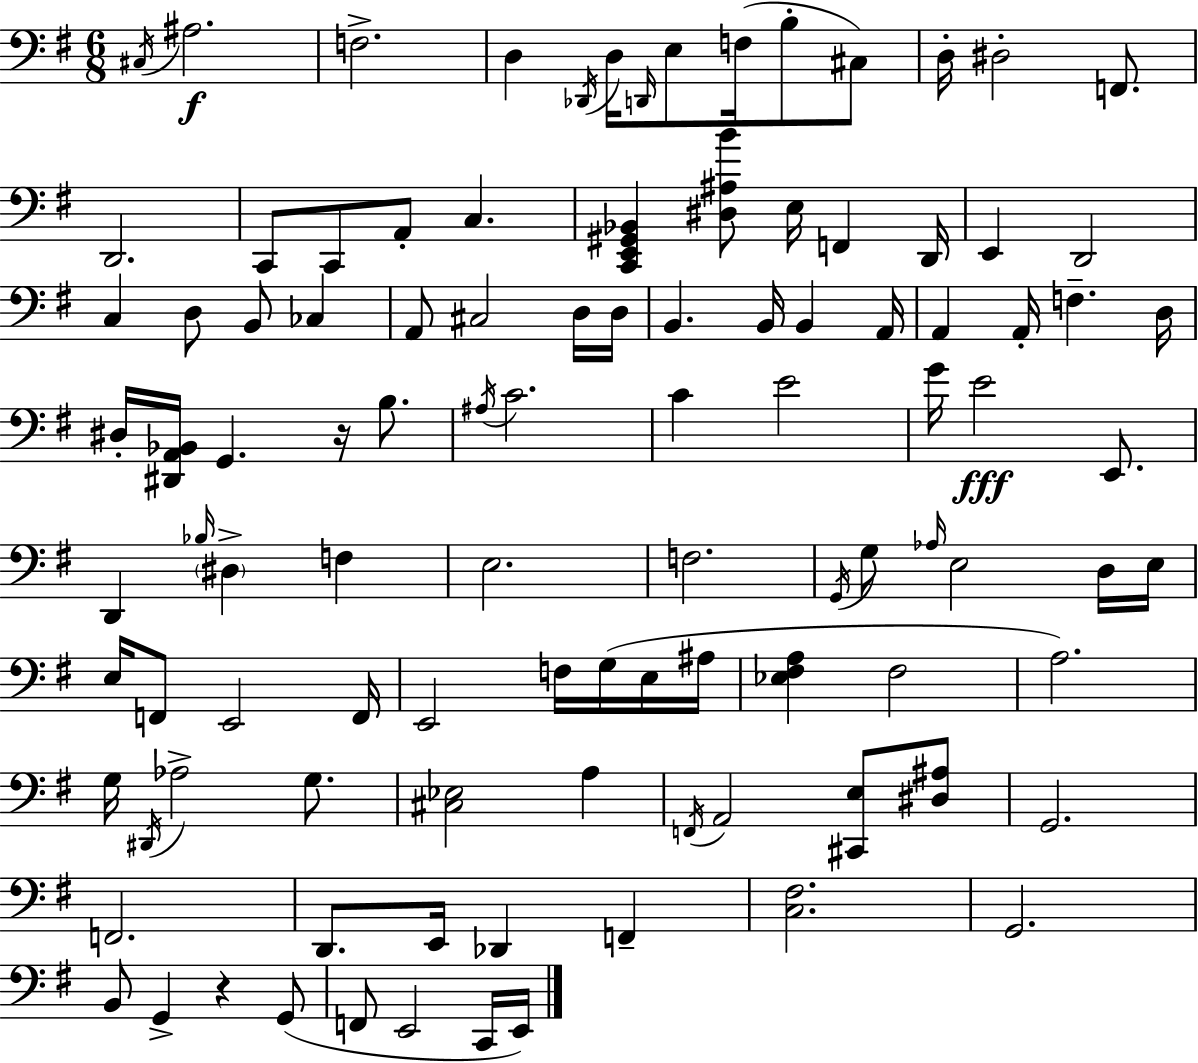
{
  \clef bass
  \numericTimeSignature
  \time 6/8
  \key e \minor
  \acciaccatura { cis16 }\f ais2. | f2.-> | d4 \acciaccatura { des,16 } d16 \grace { d,16 } e8 f16( b8-. cis8) | d16-. dis2-. f,8. | \break d,2. | c,8 c,8 a,8-. c4. | <c, e, gis, bes,>4 <dis ais b'>8 e16 f,4 d,16 | e,4 d,2 | \break c4 d8 b,8 ces4 | a,8 cis2 d16 d16 | b,4. b,16 b,4 a,16 | a,4 a,16-. f4.-- d16 | \break dis16-. <dis, a, bes,>16 g,4. r16 b8. | \acciaccatura { ais16 } c'2. | c'4 e'2 | g'16 e'2\fff e,8. | \break d,4 \grace { bes16 } \parenthesize dis4-> f4 | e2. | f2. | \acciaccatura { g,16 } g8 \grace { aes16 } e2 d16 e16 | \break e16 f,8 e,2 f,16 | e,2 f16 g16( e16 ais16 | <ees fis a>4 fis2 | a2.) | \break g16 \acciaccatura { dis,16 } aes2-> g8. | <cis ees>2 a4 | \acciaccatura { f,16 } a,2 <cis, e>8 <dis ais>8 | g,2. | \break f,2. | d,8. e,16 des,4 f,4-- | <c fis>2. | g,2. | \break b,8 g,4-> r4 g,8( | f,8 e,2 c,16 e,16) | \bar "|."
}